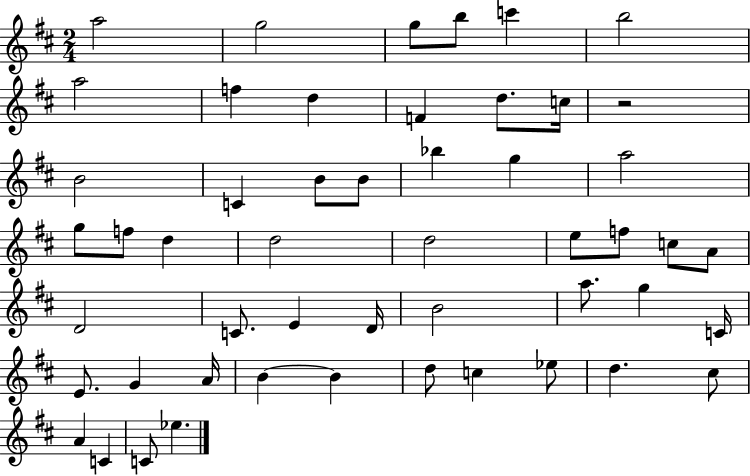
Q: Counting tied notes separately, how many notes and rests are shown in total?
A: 51